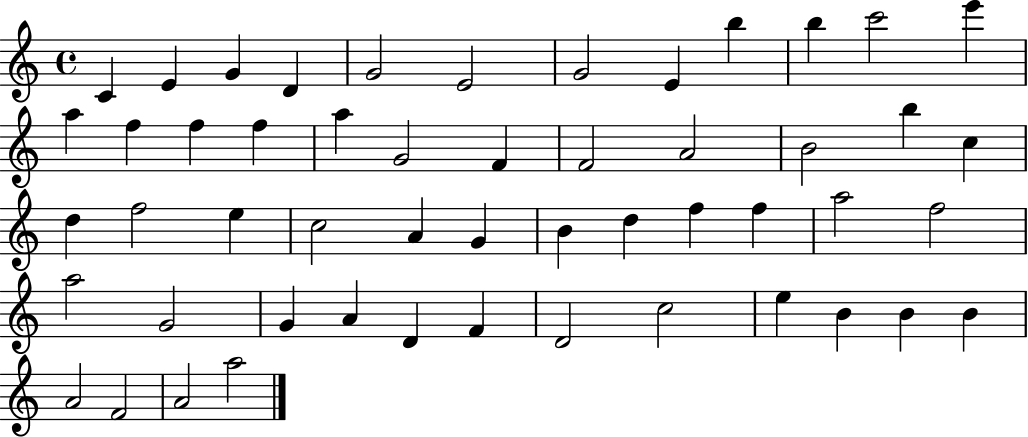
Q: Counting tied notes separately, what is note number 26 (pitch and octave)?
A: F5